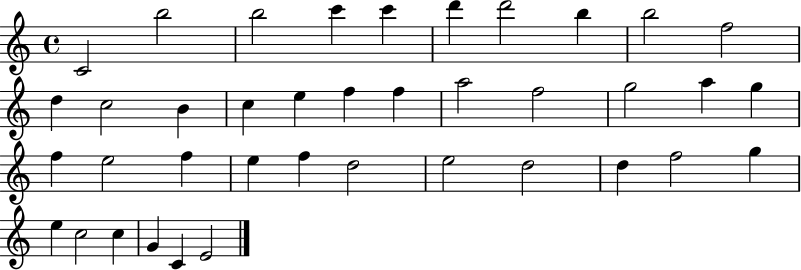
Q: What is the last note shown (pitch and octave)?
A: E4